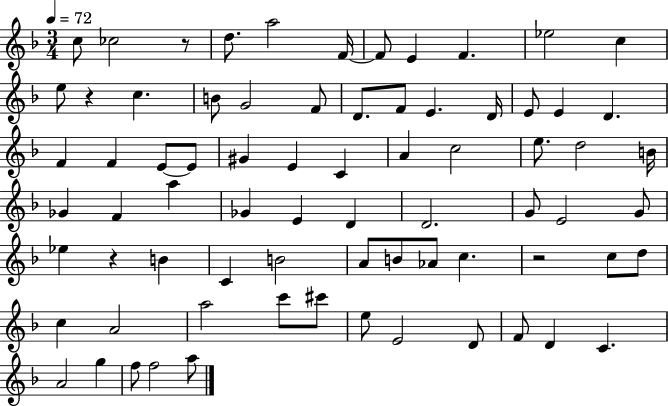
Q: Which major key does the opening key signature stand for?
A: F major